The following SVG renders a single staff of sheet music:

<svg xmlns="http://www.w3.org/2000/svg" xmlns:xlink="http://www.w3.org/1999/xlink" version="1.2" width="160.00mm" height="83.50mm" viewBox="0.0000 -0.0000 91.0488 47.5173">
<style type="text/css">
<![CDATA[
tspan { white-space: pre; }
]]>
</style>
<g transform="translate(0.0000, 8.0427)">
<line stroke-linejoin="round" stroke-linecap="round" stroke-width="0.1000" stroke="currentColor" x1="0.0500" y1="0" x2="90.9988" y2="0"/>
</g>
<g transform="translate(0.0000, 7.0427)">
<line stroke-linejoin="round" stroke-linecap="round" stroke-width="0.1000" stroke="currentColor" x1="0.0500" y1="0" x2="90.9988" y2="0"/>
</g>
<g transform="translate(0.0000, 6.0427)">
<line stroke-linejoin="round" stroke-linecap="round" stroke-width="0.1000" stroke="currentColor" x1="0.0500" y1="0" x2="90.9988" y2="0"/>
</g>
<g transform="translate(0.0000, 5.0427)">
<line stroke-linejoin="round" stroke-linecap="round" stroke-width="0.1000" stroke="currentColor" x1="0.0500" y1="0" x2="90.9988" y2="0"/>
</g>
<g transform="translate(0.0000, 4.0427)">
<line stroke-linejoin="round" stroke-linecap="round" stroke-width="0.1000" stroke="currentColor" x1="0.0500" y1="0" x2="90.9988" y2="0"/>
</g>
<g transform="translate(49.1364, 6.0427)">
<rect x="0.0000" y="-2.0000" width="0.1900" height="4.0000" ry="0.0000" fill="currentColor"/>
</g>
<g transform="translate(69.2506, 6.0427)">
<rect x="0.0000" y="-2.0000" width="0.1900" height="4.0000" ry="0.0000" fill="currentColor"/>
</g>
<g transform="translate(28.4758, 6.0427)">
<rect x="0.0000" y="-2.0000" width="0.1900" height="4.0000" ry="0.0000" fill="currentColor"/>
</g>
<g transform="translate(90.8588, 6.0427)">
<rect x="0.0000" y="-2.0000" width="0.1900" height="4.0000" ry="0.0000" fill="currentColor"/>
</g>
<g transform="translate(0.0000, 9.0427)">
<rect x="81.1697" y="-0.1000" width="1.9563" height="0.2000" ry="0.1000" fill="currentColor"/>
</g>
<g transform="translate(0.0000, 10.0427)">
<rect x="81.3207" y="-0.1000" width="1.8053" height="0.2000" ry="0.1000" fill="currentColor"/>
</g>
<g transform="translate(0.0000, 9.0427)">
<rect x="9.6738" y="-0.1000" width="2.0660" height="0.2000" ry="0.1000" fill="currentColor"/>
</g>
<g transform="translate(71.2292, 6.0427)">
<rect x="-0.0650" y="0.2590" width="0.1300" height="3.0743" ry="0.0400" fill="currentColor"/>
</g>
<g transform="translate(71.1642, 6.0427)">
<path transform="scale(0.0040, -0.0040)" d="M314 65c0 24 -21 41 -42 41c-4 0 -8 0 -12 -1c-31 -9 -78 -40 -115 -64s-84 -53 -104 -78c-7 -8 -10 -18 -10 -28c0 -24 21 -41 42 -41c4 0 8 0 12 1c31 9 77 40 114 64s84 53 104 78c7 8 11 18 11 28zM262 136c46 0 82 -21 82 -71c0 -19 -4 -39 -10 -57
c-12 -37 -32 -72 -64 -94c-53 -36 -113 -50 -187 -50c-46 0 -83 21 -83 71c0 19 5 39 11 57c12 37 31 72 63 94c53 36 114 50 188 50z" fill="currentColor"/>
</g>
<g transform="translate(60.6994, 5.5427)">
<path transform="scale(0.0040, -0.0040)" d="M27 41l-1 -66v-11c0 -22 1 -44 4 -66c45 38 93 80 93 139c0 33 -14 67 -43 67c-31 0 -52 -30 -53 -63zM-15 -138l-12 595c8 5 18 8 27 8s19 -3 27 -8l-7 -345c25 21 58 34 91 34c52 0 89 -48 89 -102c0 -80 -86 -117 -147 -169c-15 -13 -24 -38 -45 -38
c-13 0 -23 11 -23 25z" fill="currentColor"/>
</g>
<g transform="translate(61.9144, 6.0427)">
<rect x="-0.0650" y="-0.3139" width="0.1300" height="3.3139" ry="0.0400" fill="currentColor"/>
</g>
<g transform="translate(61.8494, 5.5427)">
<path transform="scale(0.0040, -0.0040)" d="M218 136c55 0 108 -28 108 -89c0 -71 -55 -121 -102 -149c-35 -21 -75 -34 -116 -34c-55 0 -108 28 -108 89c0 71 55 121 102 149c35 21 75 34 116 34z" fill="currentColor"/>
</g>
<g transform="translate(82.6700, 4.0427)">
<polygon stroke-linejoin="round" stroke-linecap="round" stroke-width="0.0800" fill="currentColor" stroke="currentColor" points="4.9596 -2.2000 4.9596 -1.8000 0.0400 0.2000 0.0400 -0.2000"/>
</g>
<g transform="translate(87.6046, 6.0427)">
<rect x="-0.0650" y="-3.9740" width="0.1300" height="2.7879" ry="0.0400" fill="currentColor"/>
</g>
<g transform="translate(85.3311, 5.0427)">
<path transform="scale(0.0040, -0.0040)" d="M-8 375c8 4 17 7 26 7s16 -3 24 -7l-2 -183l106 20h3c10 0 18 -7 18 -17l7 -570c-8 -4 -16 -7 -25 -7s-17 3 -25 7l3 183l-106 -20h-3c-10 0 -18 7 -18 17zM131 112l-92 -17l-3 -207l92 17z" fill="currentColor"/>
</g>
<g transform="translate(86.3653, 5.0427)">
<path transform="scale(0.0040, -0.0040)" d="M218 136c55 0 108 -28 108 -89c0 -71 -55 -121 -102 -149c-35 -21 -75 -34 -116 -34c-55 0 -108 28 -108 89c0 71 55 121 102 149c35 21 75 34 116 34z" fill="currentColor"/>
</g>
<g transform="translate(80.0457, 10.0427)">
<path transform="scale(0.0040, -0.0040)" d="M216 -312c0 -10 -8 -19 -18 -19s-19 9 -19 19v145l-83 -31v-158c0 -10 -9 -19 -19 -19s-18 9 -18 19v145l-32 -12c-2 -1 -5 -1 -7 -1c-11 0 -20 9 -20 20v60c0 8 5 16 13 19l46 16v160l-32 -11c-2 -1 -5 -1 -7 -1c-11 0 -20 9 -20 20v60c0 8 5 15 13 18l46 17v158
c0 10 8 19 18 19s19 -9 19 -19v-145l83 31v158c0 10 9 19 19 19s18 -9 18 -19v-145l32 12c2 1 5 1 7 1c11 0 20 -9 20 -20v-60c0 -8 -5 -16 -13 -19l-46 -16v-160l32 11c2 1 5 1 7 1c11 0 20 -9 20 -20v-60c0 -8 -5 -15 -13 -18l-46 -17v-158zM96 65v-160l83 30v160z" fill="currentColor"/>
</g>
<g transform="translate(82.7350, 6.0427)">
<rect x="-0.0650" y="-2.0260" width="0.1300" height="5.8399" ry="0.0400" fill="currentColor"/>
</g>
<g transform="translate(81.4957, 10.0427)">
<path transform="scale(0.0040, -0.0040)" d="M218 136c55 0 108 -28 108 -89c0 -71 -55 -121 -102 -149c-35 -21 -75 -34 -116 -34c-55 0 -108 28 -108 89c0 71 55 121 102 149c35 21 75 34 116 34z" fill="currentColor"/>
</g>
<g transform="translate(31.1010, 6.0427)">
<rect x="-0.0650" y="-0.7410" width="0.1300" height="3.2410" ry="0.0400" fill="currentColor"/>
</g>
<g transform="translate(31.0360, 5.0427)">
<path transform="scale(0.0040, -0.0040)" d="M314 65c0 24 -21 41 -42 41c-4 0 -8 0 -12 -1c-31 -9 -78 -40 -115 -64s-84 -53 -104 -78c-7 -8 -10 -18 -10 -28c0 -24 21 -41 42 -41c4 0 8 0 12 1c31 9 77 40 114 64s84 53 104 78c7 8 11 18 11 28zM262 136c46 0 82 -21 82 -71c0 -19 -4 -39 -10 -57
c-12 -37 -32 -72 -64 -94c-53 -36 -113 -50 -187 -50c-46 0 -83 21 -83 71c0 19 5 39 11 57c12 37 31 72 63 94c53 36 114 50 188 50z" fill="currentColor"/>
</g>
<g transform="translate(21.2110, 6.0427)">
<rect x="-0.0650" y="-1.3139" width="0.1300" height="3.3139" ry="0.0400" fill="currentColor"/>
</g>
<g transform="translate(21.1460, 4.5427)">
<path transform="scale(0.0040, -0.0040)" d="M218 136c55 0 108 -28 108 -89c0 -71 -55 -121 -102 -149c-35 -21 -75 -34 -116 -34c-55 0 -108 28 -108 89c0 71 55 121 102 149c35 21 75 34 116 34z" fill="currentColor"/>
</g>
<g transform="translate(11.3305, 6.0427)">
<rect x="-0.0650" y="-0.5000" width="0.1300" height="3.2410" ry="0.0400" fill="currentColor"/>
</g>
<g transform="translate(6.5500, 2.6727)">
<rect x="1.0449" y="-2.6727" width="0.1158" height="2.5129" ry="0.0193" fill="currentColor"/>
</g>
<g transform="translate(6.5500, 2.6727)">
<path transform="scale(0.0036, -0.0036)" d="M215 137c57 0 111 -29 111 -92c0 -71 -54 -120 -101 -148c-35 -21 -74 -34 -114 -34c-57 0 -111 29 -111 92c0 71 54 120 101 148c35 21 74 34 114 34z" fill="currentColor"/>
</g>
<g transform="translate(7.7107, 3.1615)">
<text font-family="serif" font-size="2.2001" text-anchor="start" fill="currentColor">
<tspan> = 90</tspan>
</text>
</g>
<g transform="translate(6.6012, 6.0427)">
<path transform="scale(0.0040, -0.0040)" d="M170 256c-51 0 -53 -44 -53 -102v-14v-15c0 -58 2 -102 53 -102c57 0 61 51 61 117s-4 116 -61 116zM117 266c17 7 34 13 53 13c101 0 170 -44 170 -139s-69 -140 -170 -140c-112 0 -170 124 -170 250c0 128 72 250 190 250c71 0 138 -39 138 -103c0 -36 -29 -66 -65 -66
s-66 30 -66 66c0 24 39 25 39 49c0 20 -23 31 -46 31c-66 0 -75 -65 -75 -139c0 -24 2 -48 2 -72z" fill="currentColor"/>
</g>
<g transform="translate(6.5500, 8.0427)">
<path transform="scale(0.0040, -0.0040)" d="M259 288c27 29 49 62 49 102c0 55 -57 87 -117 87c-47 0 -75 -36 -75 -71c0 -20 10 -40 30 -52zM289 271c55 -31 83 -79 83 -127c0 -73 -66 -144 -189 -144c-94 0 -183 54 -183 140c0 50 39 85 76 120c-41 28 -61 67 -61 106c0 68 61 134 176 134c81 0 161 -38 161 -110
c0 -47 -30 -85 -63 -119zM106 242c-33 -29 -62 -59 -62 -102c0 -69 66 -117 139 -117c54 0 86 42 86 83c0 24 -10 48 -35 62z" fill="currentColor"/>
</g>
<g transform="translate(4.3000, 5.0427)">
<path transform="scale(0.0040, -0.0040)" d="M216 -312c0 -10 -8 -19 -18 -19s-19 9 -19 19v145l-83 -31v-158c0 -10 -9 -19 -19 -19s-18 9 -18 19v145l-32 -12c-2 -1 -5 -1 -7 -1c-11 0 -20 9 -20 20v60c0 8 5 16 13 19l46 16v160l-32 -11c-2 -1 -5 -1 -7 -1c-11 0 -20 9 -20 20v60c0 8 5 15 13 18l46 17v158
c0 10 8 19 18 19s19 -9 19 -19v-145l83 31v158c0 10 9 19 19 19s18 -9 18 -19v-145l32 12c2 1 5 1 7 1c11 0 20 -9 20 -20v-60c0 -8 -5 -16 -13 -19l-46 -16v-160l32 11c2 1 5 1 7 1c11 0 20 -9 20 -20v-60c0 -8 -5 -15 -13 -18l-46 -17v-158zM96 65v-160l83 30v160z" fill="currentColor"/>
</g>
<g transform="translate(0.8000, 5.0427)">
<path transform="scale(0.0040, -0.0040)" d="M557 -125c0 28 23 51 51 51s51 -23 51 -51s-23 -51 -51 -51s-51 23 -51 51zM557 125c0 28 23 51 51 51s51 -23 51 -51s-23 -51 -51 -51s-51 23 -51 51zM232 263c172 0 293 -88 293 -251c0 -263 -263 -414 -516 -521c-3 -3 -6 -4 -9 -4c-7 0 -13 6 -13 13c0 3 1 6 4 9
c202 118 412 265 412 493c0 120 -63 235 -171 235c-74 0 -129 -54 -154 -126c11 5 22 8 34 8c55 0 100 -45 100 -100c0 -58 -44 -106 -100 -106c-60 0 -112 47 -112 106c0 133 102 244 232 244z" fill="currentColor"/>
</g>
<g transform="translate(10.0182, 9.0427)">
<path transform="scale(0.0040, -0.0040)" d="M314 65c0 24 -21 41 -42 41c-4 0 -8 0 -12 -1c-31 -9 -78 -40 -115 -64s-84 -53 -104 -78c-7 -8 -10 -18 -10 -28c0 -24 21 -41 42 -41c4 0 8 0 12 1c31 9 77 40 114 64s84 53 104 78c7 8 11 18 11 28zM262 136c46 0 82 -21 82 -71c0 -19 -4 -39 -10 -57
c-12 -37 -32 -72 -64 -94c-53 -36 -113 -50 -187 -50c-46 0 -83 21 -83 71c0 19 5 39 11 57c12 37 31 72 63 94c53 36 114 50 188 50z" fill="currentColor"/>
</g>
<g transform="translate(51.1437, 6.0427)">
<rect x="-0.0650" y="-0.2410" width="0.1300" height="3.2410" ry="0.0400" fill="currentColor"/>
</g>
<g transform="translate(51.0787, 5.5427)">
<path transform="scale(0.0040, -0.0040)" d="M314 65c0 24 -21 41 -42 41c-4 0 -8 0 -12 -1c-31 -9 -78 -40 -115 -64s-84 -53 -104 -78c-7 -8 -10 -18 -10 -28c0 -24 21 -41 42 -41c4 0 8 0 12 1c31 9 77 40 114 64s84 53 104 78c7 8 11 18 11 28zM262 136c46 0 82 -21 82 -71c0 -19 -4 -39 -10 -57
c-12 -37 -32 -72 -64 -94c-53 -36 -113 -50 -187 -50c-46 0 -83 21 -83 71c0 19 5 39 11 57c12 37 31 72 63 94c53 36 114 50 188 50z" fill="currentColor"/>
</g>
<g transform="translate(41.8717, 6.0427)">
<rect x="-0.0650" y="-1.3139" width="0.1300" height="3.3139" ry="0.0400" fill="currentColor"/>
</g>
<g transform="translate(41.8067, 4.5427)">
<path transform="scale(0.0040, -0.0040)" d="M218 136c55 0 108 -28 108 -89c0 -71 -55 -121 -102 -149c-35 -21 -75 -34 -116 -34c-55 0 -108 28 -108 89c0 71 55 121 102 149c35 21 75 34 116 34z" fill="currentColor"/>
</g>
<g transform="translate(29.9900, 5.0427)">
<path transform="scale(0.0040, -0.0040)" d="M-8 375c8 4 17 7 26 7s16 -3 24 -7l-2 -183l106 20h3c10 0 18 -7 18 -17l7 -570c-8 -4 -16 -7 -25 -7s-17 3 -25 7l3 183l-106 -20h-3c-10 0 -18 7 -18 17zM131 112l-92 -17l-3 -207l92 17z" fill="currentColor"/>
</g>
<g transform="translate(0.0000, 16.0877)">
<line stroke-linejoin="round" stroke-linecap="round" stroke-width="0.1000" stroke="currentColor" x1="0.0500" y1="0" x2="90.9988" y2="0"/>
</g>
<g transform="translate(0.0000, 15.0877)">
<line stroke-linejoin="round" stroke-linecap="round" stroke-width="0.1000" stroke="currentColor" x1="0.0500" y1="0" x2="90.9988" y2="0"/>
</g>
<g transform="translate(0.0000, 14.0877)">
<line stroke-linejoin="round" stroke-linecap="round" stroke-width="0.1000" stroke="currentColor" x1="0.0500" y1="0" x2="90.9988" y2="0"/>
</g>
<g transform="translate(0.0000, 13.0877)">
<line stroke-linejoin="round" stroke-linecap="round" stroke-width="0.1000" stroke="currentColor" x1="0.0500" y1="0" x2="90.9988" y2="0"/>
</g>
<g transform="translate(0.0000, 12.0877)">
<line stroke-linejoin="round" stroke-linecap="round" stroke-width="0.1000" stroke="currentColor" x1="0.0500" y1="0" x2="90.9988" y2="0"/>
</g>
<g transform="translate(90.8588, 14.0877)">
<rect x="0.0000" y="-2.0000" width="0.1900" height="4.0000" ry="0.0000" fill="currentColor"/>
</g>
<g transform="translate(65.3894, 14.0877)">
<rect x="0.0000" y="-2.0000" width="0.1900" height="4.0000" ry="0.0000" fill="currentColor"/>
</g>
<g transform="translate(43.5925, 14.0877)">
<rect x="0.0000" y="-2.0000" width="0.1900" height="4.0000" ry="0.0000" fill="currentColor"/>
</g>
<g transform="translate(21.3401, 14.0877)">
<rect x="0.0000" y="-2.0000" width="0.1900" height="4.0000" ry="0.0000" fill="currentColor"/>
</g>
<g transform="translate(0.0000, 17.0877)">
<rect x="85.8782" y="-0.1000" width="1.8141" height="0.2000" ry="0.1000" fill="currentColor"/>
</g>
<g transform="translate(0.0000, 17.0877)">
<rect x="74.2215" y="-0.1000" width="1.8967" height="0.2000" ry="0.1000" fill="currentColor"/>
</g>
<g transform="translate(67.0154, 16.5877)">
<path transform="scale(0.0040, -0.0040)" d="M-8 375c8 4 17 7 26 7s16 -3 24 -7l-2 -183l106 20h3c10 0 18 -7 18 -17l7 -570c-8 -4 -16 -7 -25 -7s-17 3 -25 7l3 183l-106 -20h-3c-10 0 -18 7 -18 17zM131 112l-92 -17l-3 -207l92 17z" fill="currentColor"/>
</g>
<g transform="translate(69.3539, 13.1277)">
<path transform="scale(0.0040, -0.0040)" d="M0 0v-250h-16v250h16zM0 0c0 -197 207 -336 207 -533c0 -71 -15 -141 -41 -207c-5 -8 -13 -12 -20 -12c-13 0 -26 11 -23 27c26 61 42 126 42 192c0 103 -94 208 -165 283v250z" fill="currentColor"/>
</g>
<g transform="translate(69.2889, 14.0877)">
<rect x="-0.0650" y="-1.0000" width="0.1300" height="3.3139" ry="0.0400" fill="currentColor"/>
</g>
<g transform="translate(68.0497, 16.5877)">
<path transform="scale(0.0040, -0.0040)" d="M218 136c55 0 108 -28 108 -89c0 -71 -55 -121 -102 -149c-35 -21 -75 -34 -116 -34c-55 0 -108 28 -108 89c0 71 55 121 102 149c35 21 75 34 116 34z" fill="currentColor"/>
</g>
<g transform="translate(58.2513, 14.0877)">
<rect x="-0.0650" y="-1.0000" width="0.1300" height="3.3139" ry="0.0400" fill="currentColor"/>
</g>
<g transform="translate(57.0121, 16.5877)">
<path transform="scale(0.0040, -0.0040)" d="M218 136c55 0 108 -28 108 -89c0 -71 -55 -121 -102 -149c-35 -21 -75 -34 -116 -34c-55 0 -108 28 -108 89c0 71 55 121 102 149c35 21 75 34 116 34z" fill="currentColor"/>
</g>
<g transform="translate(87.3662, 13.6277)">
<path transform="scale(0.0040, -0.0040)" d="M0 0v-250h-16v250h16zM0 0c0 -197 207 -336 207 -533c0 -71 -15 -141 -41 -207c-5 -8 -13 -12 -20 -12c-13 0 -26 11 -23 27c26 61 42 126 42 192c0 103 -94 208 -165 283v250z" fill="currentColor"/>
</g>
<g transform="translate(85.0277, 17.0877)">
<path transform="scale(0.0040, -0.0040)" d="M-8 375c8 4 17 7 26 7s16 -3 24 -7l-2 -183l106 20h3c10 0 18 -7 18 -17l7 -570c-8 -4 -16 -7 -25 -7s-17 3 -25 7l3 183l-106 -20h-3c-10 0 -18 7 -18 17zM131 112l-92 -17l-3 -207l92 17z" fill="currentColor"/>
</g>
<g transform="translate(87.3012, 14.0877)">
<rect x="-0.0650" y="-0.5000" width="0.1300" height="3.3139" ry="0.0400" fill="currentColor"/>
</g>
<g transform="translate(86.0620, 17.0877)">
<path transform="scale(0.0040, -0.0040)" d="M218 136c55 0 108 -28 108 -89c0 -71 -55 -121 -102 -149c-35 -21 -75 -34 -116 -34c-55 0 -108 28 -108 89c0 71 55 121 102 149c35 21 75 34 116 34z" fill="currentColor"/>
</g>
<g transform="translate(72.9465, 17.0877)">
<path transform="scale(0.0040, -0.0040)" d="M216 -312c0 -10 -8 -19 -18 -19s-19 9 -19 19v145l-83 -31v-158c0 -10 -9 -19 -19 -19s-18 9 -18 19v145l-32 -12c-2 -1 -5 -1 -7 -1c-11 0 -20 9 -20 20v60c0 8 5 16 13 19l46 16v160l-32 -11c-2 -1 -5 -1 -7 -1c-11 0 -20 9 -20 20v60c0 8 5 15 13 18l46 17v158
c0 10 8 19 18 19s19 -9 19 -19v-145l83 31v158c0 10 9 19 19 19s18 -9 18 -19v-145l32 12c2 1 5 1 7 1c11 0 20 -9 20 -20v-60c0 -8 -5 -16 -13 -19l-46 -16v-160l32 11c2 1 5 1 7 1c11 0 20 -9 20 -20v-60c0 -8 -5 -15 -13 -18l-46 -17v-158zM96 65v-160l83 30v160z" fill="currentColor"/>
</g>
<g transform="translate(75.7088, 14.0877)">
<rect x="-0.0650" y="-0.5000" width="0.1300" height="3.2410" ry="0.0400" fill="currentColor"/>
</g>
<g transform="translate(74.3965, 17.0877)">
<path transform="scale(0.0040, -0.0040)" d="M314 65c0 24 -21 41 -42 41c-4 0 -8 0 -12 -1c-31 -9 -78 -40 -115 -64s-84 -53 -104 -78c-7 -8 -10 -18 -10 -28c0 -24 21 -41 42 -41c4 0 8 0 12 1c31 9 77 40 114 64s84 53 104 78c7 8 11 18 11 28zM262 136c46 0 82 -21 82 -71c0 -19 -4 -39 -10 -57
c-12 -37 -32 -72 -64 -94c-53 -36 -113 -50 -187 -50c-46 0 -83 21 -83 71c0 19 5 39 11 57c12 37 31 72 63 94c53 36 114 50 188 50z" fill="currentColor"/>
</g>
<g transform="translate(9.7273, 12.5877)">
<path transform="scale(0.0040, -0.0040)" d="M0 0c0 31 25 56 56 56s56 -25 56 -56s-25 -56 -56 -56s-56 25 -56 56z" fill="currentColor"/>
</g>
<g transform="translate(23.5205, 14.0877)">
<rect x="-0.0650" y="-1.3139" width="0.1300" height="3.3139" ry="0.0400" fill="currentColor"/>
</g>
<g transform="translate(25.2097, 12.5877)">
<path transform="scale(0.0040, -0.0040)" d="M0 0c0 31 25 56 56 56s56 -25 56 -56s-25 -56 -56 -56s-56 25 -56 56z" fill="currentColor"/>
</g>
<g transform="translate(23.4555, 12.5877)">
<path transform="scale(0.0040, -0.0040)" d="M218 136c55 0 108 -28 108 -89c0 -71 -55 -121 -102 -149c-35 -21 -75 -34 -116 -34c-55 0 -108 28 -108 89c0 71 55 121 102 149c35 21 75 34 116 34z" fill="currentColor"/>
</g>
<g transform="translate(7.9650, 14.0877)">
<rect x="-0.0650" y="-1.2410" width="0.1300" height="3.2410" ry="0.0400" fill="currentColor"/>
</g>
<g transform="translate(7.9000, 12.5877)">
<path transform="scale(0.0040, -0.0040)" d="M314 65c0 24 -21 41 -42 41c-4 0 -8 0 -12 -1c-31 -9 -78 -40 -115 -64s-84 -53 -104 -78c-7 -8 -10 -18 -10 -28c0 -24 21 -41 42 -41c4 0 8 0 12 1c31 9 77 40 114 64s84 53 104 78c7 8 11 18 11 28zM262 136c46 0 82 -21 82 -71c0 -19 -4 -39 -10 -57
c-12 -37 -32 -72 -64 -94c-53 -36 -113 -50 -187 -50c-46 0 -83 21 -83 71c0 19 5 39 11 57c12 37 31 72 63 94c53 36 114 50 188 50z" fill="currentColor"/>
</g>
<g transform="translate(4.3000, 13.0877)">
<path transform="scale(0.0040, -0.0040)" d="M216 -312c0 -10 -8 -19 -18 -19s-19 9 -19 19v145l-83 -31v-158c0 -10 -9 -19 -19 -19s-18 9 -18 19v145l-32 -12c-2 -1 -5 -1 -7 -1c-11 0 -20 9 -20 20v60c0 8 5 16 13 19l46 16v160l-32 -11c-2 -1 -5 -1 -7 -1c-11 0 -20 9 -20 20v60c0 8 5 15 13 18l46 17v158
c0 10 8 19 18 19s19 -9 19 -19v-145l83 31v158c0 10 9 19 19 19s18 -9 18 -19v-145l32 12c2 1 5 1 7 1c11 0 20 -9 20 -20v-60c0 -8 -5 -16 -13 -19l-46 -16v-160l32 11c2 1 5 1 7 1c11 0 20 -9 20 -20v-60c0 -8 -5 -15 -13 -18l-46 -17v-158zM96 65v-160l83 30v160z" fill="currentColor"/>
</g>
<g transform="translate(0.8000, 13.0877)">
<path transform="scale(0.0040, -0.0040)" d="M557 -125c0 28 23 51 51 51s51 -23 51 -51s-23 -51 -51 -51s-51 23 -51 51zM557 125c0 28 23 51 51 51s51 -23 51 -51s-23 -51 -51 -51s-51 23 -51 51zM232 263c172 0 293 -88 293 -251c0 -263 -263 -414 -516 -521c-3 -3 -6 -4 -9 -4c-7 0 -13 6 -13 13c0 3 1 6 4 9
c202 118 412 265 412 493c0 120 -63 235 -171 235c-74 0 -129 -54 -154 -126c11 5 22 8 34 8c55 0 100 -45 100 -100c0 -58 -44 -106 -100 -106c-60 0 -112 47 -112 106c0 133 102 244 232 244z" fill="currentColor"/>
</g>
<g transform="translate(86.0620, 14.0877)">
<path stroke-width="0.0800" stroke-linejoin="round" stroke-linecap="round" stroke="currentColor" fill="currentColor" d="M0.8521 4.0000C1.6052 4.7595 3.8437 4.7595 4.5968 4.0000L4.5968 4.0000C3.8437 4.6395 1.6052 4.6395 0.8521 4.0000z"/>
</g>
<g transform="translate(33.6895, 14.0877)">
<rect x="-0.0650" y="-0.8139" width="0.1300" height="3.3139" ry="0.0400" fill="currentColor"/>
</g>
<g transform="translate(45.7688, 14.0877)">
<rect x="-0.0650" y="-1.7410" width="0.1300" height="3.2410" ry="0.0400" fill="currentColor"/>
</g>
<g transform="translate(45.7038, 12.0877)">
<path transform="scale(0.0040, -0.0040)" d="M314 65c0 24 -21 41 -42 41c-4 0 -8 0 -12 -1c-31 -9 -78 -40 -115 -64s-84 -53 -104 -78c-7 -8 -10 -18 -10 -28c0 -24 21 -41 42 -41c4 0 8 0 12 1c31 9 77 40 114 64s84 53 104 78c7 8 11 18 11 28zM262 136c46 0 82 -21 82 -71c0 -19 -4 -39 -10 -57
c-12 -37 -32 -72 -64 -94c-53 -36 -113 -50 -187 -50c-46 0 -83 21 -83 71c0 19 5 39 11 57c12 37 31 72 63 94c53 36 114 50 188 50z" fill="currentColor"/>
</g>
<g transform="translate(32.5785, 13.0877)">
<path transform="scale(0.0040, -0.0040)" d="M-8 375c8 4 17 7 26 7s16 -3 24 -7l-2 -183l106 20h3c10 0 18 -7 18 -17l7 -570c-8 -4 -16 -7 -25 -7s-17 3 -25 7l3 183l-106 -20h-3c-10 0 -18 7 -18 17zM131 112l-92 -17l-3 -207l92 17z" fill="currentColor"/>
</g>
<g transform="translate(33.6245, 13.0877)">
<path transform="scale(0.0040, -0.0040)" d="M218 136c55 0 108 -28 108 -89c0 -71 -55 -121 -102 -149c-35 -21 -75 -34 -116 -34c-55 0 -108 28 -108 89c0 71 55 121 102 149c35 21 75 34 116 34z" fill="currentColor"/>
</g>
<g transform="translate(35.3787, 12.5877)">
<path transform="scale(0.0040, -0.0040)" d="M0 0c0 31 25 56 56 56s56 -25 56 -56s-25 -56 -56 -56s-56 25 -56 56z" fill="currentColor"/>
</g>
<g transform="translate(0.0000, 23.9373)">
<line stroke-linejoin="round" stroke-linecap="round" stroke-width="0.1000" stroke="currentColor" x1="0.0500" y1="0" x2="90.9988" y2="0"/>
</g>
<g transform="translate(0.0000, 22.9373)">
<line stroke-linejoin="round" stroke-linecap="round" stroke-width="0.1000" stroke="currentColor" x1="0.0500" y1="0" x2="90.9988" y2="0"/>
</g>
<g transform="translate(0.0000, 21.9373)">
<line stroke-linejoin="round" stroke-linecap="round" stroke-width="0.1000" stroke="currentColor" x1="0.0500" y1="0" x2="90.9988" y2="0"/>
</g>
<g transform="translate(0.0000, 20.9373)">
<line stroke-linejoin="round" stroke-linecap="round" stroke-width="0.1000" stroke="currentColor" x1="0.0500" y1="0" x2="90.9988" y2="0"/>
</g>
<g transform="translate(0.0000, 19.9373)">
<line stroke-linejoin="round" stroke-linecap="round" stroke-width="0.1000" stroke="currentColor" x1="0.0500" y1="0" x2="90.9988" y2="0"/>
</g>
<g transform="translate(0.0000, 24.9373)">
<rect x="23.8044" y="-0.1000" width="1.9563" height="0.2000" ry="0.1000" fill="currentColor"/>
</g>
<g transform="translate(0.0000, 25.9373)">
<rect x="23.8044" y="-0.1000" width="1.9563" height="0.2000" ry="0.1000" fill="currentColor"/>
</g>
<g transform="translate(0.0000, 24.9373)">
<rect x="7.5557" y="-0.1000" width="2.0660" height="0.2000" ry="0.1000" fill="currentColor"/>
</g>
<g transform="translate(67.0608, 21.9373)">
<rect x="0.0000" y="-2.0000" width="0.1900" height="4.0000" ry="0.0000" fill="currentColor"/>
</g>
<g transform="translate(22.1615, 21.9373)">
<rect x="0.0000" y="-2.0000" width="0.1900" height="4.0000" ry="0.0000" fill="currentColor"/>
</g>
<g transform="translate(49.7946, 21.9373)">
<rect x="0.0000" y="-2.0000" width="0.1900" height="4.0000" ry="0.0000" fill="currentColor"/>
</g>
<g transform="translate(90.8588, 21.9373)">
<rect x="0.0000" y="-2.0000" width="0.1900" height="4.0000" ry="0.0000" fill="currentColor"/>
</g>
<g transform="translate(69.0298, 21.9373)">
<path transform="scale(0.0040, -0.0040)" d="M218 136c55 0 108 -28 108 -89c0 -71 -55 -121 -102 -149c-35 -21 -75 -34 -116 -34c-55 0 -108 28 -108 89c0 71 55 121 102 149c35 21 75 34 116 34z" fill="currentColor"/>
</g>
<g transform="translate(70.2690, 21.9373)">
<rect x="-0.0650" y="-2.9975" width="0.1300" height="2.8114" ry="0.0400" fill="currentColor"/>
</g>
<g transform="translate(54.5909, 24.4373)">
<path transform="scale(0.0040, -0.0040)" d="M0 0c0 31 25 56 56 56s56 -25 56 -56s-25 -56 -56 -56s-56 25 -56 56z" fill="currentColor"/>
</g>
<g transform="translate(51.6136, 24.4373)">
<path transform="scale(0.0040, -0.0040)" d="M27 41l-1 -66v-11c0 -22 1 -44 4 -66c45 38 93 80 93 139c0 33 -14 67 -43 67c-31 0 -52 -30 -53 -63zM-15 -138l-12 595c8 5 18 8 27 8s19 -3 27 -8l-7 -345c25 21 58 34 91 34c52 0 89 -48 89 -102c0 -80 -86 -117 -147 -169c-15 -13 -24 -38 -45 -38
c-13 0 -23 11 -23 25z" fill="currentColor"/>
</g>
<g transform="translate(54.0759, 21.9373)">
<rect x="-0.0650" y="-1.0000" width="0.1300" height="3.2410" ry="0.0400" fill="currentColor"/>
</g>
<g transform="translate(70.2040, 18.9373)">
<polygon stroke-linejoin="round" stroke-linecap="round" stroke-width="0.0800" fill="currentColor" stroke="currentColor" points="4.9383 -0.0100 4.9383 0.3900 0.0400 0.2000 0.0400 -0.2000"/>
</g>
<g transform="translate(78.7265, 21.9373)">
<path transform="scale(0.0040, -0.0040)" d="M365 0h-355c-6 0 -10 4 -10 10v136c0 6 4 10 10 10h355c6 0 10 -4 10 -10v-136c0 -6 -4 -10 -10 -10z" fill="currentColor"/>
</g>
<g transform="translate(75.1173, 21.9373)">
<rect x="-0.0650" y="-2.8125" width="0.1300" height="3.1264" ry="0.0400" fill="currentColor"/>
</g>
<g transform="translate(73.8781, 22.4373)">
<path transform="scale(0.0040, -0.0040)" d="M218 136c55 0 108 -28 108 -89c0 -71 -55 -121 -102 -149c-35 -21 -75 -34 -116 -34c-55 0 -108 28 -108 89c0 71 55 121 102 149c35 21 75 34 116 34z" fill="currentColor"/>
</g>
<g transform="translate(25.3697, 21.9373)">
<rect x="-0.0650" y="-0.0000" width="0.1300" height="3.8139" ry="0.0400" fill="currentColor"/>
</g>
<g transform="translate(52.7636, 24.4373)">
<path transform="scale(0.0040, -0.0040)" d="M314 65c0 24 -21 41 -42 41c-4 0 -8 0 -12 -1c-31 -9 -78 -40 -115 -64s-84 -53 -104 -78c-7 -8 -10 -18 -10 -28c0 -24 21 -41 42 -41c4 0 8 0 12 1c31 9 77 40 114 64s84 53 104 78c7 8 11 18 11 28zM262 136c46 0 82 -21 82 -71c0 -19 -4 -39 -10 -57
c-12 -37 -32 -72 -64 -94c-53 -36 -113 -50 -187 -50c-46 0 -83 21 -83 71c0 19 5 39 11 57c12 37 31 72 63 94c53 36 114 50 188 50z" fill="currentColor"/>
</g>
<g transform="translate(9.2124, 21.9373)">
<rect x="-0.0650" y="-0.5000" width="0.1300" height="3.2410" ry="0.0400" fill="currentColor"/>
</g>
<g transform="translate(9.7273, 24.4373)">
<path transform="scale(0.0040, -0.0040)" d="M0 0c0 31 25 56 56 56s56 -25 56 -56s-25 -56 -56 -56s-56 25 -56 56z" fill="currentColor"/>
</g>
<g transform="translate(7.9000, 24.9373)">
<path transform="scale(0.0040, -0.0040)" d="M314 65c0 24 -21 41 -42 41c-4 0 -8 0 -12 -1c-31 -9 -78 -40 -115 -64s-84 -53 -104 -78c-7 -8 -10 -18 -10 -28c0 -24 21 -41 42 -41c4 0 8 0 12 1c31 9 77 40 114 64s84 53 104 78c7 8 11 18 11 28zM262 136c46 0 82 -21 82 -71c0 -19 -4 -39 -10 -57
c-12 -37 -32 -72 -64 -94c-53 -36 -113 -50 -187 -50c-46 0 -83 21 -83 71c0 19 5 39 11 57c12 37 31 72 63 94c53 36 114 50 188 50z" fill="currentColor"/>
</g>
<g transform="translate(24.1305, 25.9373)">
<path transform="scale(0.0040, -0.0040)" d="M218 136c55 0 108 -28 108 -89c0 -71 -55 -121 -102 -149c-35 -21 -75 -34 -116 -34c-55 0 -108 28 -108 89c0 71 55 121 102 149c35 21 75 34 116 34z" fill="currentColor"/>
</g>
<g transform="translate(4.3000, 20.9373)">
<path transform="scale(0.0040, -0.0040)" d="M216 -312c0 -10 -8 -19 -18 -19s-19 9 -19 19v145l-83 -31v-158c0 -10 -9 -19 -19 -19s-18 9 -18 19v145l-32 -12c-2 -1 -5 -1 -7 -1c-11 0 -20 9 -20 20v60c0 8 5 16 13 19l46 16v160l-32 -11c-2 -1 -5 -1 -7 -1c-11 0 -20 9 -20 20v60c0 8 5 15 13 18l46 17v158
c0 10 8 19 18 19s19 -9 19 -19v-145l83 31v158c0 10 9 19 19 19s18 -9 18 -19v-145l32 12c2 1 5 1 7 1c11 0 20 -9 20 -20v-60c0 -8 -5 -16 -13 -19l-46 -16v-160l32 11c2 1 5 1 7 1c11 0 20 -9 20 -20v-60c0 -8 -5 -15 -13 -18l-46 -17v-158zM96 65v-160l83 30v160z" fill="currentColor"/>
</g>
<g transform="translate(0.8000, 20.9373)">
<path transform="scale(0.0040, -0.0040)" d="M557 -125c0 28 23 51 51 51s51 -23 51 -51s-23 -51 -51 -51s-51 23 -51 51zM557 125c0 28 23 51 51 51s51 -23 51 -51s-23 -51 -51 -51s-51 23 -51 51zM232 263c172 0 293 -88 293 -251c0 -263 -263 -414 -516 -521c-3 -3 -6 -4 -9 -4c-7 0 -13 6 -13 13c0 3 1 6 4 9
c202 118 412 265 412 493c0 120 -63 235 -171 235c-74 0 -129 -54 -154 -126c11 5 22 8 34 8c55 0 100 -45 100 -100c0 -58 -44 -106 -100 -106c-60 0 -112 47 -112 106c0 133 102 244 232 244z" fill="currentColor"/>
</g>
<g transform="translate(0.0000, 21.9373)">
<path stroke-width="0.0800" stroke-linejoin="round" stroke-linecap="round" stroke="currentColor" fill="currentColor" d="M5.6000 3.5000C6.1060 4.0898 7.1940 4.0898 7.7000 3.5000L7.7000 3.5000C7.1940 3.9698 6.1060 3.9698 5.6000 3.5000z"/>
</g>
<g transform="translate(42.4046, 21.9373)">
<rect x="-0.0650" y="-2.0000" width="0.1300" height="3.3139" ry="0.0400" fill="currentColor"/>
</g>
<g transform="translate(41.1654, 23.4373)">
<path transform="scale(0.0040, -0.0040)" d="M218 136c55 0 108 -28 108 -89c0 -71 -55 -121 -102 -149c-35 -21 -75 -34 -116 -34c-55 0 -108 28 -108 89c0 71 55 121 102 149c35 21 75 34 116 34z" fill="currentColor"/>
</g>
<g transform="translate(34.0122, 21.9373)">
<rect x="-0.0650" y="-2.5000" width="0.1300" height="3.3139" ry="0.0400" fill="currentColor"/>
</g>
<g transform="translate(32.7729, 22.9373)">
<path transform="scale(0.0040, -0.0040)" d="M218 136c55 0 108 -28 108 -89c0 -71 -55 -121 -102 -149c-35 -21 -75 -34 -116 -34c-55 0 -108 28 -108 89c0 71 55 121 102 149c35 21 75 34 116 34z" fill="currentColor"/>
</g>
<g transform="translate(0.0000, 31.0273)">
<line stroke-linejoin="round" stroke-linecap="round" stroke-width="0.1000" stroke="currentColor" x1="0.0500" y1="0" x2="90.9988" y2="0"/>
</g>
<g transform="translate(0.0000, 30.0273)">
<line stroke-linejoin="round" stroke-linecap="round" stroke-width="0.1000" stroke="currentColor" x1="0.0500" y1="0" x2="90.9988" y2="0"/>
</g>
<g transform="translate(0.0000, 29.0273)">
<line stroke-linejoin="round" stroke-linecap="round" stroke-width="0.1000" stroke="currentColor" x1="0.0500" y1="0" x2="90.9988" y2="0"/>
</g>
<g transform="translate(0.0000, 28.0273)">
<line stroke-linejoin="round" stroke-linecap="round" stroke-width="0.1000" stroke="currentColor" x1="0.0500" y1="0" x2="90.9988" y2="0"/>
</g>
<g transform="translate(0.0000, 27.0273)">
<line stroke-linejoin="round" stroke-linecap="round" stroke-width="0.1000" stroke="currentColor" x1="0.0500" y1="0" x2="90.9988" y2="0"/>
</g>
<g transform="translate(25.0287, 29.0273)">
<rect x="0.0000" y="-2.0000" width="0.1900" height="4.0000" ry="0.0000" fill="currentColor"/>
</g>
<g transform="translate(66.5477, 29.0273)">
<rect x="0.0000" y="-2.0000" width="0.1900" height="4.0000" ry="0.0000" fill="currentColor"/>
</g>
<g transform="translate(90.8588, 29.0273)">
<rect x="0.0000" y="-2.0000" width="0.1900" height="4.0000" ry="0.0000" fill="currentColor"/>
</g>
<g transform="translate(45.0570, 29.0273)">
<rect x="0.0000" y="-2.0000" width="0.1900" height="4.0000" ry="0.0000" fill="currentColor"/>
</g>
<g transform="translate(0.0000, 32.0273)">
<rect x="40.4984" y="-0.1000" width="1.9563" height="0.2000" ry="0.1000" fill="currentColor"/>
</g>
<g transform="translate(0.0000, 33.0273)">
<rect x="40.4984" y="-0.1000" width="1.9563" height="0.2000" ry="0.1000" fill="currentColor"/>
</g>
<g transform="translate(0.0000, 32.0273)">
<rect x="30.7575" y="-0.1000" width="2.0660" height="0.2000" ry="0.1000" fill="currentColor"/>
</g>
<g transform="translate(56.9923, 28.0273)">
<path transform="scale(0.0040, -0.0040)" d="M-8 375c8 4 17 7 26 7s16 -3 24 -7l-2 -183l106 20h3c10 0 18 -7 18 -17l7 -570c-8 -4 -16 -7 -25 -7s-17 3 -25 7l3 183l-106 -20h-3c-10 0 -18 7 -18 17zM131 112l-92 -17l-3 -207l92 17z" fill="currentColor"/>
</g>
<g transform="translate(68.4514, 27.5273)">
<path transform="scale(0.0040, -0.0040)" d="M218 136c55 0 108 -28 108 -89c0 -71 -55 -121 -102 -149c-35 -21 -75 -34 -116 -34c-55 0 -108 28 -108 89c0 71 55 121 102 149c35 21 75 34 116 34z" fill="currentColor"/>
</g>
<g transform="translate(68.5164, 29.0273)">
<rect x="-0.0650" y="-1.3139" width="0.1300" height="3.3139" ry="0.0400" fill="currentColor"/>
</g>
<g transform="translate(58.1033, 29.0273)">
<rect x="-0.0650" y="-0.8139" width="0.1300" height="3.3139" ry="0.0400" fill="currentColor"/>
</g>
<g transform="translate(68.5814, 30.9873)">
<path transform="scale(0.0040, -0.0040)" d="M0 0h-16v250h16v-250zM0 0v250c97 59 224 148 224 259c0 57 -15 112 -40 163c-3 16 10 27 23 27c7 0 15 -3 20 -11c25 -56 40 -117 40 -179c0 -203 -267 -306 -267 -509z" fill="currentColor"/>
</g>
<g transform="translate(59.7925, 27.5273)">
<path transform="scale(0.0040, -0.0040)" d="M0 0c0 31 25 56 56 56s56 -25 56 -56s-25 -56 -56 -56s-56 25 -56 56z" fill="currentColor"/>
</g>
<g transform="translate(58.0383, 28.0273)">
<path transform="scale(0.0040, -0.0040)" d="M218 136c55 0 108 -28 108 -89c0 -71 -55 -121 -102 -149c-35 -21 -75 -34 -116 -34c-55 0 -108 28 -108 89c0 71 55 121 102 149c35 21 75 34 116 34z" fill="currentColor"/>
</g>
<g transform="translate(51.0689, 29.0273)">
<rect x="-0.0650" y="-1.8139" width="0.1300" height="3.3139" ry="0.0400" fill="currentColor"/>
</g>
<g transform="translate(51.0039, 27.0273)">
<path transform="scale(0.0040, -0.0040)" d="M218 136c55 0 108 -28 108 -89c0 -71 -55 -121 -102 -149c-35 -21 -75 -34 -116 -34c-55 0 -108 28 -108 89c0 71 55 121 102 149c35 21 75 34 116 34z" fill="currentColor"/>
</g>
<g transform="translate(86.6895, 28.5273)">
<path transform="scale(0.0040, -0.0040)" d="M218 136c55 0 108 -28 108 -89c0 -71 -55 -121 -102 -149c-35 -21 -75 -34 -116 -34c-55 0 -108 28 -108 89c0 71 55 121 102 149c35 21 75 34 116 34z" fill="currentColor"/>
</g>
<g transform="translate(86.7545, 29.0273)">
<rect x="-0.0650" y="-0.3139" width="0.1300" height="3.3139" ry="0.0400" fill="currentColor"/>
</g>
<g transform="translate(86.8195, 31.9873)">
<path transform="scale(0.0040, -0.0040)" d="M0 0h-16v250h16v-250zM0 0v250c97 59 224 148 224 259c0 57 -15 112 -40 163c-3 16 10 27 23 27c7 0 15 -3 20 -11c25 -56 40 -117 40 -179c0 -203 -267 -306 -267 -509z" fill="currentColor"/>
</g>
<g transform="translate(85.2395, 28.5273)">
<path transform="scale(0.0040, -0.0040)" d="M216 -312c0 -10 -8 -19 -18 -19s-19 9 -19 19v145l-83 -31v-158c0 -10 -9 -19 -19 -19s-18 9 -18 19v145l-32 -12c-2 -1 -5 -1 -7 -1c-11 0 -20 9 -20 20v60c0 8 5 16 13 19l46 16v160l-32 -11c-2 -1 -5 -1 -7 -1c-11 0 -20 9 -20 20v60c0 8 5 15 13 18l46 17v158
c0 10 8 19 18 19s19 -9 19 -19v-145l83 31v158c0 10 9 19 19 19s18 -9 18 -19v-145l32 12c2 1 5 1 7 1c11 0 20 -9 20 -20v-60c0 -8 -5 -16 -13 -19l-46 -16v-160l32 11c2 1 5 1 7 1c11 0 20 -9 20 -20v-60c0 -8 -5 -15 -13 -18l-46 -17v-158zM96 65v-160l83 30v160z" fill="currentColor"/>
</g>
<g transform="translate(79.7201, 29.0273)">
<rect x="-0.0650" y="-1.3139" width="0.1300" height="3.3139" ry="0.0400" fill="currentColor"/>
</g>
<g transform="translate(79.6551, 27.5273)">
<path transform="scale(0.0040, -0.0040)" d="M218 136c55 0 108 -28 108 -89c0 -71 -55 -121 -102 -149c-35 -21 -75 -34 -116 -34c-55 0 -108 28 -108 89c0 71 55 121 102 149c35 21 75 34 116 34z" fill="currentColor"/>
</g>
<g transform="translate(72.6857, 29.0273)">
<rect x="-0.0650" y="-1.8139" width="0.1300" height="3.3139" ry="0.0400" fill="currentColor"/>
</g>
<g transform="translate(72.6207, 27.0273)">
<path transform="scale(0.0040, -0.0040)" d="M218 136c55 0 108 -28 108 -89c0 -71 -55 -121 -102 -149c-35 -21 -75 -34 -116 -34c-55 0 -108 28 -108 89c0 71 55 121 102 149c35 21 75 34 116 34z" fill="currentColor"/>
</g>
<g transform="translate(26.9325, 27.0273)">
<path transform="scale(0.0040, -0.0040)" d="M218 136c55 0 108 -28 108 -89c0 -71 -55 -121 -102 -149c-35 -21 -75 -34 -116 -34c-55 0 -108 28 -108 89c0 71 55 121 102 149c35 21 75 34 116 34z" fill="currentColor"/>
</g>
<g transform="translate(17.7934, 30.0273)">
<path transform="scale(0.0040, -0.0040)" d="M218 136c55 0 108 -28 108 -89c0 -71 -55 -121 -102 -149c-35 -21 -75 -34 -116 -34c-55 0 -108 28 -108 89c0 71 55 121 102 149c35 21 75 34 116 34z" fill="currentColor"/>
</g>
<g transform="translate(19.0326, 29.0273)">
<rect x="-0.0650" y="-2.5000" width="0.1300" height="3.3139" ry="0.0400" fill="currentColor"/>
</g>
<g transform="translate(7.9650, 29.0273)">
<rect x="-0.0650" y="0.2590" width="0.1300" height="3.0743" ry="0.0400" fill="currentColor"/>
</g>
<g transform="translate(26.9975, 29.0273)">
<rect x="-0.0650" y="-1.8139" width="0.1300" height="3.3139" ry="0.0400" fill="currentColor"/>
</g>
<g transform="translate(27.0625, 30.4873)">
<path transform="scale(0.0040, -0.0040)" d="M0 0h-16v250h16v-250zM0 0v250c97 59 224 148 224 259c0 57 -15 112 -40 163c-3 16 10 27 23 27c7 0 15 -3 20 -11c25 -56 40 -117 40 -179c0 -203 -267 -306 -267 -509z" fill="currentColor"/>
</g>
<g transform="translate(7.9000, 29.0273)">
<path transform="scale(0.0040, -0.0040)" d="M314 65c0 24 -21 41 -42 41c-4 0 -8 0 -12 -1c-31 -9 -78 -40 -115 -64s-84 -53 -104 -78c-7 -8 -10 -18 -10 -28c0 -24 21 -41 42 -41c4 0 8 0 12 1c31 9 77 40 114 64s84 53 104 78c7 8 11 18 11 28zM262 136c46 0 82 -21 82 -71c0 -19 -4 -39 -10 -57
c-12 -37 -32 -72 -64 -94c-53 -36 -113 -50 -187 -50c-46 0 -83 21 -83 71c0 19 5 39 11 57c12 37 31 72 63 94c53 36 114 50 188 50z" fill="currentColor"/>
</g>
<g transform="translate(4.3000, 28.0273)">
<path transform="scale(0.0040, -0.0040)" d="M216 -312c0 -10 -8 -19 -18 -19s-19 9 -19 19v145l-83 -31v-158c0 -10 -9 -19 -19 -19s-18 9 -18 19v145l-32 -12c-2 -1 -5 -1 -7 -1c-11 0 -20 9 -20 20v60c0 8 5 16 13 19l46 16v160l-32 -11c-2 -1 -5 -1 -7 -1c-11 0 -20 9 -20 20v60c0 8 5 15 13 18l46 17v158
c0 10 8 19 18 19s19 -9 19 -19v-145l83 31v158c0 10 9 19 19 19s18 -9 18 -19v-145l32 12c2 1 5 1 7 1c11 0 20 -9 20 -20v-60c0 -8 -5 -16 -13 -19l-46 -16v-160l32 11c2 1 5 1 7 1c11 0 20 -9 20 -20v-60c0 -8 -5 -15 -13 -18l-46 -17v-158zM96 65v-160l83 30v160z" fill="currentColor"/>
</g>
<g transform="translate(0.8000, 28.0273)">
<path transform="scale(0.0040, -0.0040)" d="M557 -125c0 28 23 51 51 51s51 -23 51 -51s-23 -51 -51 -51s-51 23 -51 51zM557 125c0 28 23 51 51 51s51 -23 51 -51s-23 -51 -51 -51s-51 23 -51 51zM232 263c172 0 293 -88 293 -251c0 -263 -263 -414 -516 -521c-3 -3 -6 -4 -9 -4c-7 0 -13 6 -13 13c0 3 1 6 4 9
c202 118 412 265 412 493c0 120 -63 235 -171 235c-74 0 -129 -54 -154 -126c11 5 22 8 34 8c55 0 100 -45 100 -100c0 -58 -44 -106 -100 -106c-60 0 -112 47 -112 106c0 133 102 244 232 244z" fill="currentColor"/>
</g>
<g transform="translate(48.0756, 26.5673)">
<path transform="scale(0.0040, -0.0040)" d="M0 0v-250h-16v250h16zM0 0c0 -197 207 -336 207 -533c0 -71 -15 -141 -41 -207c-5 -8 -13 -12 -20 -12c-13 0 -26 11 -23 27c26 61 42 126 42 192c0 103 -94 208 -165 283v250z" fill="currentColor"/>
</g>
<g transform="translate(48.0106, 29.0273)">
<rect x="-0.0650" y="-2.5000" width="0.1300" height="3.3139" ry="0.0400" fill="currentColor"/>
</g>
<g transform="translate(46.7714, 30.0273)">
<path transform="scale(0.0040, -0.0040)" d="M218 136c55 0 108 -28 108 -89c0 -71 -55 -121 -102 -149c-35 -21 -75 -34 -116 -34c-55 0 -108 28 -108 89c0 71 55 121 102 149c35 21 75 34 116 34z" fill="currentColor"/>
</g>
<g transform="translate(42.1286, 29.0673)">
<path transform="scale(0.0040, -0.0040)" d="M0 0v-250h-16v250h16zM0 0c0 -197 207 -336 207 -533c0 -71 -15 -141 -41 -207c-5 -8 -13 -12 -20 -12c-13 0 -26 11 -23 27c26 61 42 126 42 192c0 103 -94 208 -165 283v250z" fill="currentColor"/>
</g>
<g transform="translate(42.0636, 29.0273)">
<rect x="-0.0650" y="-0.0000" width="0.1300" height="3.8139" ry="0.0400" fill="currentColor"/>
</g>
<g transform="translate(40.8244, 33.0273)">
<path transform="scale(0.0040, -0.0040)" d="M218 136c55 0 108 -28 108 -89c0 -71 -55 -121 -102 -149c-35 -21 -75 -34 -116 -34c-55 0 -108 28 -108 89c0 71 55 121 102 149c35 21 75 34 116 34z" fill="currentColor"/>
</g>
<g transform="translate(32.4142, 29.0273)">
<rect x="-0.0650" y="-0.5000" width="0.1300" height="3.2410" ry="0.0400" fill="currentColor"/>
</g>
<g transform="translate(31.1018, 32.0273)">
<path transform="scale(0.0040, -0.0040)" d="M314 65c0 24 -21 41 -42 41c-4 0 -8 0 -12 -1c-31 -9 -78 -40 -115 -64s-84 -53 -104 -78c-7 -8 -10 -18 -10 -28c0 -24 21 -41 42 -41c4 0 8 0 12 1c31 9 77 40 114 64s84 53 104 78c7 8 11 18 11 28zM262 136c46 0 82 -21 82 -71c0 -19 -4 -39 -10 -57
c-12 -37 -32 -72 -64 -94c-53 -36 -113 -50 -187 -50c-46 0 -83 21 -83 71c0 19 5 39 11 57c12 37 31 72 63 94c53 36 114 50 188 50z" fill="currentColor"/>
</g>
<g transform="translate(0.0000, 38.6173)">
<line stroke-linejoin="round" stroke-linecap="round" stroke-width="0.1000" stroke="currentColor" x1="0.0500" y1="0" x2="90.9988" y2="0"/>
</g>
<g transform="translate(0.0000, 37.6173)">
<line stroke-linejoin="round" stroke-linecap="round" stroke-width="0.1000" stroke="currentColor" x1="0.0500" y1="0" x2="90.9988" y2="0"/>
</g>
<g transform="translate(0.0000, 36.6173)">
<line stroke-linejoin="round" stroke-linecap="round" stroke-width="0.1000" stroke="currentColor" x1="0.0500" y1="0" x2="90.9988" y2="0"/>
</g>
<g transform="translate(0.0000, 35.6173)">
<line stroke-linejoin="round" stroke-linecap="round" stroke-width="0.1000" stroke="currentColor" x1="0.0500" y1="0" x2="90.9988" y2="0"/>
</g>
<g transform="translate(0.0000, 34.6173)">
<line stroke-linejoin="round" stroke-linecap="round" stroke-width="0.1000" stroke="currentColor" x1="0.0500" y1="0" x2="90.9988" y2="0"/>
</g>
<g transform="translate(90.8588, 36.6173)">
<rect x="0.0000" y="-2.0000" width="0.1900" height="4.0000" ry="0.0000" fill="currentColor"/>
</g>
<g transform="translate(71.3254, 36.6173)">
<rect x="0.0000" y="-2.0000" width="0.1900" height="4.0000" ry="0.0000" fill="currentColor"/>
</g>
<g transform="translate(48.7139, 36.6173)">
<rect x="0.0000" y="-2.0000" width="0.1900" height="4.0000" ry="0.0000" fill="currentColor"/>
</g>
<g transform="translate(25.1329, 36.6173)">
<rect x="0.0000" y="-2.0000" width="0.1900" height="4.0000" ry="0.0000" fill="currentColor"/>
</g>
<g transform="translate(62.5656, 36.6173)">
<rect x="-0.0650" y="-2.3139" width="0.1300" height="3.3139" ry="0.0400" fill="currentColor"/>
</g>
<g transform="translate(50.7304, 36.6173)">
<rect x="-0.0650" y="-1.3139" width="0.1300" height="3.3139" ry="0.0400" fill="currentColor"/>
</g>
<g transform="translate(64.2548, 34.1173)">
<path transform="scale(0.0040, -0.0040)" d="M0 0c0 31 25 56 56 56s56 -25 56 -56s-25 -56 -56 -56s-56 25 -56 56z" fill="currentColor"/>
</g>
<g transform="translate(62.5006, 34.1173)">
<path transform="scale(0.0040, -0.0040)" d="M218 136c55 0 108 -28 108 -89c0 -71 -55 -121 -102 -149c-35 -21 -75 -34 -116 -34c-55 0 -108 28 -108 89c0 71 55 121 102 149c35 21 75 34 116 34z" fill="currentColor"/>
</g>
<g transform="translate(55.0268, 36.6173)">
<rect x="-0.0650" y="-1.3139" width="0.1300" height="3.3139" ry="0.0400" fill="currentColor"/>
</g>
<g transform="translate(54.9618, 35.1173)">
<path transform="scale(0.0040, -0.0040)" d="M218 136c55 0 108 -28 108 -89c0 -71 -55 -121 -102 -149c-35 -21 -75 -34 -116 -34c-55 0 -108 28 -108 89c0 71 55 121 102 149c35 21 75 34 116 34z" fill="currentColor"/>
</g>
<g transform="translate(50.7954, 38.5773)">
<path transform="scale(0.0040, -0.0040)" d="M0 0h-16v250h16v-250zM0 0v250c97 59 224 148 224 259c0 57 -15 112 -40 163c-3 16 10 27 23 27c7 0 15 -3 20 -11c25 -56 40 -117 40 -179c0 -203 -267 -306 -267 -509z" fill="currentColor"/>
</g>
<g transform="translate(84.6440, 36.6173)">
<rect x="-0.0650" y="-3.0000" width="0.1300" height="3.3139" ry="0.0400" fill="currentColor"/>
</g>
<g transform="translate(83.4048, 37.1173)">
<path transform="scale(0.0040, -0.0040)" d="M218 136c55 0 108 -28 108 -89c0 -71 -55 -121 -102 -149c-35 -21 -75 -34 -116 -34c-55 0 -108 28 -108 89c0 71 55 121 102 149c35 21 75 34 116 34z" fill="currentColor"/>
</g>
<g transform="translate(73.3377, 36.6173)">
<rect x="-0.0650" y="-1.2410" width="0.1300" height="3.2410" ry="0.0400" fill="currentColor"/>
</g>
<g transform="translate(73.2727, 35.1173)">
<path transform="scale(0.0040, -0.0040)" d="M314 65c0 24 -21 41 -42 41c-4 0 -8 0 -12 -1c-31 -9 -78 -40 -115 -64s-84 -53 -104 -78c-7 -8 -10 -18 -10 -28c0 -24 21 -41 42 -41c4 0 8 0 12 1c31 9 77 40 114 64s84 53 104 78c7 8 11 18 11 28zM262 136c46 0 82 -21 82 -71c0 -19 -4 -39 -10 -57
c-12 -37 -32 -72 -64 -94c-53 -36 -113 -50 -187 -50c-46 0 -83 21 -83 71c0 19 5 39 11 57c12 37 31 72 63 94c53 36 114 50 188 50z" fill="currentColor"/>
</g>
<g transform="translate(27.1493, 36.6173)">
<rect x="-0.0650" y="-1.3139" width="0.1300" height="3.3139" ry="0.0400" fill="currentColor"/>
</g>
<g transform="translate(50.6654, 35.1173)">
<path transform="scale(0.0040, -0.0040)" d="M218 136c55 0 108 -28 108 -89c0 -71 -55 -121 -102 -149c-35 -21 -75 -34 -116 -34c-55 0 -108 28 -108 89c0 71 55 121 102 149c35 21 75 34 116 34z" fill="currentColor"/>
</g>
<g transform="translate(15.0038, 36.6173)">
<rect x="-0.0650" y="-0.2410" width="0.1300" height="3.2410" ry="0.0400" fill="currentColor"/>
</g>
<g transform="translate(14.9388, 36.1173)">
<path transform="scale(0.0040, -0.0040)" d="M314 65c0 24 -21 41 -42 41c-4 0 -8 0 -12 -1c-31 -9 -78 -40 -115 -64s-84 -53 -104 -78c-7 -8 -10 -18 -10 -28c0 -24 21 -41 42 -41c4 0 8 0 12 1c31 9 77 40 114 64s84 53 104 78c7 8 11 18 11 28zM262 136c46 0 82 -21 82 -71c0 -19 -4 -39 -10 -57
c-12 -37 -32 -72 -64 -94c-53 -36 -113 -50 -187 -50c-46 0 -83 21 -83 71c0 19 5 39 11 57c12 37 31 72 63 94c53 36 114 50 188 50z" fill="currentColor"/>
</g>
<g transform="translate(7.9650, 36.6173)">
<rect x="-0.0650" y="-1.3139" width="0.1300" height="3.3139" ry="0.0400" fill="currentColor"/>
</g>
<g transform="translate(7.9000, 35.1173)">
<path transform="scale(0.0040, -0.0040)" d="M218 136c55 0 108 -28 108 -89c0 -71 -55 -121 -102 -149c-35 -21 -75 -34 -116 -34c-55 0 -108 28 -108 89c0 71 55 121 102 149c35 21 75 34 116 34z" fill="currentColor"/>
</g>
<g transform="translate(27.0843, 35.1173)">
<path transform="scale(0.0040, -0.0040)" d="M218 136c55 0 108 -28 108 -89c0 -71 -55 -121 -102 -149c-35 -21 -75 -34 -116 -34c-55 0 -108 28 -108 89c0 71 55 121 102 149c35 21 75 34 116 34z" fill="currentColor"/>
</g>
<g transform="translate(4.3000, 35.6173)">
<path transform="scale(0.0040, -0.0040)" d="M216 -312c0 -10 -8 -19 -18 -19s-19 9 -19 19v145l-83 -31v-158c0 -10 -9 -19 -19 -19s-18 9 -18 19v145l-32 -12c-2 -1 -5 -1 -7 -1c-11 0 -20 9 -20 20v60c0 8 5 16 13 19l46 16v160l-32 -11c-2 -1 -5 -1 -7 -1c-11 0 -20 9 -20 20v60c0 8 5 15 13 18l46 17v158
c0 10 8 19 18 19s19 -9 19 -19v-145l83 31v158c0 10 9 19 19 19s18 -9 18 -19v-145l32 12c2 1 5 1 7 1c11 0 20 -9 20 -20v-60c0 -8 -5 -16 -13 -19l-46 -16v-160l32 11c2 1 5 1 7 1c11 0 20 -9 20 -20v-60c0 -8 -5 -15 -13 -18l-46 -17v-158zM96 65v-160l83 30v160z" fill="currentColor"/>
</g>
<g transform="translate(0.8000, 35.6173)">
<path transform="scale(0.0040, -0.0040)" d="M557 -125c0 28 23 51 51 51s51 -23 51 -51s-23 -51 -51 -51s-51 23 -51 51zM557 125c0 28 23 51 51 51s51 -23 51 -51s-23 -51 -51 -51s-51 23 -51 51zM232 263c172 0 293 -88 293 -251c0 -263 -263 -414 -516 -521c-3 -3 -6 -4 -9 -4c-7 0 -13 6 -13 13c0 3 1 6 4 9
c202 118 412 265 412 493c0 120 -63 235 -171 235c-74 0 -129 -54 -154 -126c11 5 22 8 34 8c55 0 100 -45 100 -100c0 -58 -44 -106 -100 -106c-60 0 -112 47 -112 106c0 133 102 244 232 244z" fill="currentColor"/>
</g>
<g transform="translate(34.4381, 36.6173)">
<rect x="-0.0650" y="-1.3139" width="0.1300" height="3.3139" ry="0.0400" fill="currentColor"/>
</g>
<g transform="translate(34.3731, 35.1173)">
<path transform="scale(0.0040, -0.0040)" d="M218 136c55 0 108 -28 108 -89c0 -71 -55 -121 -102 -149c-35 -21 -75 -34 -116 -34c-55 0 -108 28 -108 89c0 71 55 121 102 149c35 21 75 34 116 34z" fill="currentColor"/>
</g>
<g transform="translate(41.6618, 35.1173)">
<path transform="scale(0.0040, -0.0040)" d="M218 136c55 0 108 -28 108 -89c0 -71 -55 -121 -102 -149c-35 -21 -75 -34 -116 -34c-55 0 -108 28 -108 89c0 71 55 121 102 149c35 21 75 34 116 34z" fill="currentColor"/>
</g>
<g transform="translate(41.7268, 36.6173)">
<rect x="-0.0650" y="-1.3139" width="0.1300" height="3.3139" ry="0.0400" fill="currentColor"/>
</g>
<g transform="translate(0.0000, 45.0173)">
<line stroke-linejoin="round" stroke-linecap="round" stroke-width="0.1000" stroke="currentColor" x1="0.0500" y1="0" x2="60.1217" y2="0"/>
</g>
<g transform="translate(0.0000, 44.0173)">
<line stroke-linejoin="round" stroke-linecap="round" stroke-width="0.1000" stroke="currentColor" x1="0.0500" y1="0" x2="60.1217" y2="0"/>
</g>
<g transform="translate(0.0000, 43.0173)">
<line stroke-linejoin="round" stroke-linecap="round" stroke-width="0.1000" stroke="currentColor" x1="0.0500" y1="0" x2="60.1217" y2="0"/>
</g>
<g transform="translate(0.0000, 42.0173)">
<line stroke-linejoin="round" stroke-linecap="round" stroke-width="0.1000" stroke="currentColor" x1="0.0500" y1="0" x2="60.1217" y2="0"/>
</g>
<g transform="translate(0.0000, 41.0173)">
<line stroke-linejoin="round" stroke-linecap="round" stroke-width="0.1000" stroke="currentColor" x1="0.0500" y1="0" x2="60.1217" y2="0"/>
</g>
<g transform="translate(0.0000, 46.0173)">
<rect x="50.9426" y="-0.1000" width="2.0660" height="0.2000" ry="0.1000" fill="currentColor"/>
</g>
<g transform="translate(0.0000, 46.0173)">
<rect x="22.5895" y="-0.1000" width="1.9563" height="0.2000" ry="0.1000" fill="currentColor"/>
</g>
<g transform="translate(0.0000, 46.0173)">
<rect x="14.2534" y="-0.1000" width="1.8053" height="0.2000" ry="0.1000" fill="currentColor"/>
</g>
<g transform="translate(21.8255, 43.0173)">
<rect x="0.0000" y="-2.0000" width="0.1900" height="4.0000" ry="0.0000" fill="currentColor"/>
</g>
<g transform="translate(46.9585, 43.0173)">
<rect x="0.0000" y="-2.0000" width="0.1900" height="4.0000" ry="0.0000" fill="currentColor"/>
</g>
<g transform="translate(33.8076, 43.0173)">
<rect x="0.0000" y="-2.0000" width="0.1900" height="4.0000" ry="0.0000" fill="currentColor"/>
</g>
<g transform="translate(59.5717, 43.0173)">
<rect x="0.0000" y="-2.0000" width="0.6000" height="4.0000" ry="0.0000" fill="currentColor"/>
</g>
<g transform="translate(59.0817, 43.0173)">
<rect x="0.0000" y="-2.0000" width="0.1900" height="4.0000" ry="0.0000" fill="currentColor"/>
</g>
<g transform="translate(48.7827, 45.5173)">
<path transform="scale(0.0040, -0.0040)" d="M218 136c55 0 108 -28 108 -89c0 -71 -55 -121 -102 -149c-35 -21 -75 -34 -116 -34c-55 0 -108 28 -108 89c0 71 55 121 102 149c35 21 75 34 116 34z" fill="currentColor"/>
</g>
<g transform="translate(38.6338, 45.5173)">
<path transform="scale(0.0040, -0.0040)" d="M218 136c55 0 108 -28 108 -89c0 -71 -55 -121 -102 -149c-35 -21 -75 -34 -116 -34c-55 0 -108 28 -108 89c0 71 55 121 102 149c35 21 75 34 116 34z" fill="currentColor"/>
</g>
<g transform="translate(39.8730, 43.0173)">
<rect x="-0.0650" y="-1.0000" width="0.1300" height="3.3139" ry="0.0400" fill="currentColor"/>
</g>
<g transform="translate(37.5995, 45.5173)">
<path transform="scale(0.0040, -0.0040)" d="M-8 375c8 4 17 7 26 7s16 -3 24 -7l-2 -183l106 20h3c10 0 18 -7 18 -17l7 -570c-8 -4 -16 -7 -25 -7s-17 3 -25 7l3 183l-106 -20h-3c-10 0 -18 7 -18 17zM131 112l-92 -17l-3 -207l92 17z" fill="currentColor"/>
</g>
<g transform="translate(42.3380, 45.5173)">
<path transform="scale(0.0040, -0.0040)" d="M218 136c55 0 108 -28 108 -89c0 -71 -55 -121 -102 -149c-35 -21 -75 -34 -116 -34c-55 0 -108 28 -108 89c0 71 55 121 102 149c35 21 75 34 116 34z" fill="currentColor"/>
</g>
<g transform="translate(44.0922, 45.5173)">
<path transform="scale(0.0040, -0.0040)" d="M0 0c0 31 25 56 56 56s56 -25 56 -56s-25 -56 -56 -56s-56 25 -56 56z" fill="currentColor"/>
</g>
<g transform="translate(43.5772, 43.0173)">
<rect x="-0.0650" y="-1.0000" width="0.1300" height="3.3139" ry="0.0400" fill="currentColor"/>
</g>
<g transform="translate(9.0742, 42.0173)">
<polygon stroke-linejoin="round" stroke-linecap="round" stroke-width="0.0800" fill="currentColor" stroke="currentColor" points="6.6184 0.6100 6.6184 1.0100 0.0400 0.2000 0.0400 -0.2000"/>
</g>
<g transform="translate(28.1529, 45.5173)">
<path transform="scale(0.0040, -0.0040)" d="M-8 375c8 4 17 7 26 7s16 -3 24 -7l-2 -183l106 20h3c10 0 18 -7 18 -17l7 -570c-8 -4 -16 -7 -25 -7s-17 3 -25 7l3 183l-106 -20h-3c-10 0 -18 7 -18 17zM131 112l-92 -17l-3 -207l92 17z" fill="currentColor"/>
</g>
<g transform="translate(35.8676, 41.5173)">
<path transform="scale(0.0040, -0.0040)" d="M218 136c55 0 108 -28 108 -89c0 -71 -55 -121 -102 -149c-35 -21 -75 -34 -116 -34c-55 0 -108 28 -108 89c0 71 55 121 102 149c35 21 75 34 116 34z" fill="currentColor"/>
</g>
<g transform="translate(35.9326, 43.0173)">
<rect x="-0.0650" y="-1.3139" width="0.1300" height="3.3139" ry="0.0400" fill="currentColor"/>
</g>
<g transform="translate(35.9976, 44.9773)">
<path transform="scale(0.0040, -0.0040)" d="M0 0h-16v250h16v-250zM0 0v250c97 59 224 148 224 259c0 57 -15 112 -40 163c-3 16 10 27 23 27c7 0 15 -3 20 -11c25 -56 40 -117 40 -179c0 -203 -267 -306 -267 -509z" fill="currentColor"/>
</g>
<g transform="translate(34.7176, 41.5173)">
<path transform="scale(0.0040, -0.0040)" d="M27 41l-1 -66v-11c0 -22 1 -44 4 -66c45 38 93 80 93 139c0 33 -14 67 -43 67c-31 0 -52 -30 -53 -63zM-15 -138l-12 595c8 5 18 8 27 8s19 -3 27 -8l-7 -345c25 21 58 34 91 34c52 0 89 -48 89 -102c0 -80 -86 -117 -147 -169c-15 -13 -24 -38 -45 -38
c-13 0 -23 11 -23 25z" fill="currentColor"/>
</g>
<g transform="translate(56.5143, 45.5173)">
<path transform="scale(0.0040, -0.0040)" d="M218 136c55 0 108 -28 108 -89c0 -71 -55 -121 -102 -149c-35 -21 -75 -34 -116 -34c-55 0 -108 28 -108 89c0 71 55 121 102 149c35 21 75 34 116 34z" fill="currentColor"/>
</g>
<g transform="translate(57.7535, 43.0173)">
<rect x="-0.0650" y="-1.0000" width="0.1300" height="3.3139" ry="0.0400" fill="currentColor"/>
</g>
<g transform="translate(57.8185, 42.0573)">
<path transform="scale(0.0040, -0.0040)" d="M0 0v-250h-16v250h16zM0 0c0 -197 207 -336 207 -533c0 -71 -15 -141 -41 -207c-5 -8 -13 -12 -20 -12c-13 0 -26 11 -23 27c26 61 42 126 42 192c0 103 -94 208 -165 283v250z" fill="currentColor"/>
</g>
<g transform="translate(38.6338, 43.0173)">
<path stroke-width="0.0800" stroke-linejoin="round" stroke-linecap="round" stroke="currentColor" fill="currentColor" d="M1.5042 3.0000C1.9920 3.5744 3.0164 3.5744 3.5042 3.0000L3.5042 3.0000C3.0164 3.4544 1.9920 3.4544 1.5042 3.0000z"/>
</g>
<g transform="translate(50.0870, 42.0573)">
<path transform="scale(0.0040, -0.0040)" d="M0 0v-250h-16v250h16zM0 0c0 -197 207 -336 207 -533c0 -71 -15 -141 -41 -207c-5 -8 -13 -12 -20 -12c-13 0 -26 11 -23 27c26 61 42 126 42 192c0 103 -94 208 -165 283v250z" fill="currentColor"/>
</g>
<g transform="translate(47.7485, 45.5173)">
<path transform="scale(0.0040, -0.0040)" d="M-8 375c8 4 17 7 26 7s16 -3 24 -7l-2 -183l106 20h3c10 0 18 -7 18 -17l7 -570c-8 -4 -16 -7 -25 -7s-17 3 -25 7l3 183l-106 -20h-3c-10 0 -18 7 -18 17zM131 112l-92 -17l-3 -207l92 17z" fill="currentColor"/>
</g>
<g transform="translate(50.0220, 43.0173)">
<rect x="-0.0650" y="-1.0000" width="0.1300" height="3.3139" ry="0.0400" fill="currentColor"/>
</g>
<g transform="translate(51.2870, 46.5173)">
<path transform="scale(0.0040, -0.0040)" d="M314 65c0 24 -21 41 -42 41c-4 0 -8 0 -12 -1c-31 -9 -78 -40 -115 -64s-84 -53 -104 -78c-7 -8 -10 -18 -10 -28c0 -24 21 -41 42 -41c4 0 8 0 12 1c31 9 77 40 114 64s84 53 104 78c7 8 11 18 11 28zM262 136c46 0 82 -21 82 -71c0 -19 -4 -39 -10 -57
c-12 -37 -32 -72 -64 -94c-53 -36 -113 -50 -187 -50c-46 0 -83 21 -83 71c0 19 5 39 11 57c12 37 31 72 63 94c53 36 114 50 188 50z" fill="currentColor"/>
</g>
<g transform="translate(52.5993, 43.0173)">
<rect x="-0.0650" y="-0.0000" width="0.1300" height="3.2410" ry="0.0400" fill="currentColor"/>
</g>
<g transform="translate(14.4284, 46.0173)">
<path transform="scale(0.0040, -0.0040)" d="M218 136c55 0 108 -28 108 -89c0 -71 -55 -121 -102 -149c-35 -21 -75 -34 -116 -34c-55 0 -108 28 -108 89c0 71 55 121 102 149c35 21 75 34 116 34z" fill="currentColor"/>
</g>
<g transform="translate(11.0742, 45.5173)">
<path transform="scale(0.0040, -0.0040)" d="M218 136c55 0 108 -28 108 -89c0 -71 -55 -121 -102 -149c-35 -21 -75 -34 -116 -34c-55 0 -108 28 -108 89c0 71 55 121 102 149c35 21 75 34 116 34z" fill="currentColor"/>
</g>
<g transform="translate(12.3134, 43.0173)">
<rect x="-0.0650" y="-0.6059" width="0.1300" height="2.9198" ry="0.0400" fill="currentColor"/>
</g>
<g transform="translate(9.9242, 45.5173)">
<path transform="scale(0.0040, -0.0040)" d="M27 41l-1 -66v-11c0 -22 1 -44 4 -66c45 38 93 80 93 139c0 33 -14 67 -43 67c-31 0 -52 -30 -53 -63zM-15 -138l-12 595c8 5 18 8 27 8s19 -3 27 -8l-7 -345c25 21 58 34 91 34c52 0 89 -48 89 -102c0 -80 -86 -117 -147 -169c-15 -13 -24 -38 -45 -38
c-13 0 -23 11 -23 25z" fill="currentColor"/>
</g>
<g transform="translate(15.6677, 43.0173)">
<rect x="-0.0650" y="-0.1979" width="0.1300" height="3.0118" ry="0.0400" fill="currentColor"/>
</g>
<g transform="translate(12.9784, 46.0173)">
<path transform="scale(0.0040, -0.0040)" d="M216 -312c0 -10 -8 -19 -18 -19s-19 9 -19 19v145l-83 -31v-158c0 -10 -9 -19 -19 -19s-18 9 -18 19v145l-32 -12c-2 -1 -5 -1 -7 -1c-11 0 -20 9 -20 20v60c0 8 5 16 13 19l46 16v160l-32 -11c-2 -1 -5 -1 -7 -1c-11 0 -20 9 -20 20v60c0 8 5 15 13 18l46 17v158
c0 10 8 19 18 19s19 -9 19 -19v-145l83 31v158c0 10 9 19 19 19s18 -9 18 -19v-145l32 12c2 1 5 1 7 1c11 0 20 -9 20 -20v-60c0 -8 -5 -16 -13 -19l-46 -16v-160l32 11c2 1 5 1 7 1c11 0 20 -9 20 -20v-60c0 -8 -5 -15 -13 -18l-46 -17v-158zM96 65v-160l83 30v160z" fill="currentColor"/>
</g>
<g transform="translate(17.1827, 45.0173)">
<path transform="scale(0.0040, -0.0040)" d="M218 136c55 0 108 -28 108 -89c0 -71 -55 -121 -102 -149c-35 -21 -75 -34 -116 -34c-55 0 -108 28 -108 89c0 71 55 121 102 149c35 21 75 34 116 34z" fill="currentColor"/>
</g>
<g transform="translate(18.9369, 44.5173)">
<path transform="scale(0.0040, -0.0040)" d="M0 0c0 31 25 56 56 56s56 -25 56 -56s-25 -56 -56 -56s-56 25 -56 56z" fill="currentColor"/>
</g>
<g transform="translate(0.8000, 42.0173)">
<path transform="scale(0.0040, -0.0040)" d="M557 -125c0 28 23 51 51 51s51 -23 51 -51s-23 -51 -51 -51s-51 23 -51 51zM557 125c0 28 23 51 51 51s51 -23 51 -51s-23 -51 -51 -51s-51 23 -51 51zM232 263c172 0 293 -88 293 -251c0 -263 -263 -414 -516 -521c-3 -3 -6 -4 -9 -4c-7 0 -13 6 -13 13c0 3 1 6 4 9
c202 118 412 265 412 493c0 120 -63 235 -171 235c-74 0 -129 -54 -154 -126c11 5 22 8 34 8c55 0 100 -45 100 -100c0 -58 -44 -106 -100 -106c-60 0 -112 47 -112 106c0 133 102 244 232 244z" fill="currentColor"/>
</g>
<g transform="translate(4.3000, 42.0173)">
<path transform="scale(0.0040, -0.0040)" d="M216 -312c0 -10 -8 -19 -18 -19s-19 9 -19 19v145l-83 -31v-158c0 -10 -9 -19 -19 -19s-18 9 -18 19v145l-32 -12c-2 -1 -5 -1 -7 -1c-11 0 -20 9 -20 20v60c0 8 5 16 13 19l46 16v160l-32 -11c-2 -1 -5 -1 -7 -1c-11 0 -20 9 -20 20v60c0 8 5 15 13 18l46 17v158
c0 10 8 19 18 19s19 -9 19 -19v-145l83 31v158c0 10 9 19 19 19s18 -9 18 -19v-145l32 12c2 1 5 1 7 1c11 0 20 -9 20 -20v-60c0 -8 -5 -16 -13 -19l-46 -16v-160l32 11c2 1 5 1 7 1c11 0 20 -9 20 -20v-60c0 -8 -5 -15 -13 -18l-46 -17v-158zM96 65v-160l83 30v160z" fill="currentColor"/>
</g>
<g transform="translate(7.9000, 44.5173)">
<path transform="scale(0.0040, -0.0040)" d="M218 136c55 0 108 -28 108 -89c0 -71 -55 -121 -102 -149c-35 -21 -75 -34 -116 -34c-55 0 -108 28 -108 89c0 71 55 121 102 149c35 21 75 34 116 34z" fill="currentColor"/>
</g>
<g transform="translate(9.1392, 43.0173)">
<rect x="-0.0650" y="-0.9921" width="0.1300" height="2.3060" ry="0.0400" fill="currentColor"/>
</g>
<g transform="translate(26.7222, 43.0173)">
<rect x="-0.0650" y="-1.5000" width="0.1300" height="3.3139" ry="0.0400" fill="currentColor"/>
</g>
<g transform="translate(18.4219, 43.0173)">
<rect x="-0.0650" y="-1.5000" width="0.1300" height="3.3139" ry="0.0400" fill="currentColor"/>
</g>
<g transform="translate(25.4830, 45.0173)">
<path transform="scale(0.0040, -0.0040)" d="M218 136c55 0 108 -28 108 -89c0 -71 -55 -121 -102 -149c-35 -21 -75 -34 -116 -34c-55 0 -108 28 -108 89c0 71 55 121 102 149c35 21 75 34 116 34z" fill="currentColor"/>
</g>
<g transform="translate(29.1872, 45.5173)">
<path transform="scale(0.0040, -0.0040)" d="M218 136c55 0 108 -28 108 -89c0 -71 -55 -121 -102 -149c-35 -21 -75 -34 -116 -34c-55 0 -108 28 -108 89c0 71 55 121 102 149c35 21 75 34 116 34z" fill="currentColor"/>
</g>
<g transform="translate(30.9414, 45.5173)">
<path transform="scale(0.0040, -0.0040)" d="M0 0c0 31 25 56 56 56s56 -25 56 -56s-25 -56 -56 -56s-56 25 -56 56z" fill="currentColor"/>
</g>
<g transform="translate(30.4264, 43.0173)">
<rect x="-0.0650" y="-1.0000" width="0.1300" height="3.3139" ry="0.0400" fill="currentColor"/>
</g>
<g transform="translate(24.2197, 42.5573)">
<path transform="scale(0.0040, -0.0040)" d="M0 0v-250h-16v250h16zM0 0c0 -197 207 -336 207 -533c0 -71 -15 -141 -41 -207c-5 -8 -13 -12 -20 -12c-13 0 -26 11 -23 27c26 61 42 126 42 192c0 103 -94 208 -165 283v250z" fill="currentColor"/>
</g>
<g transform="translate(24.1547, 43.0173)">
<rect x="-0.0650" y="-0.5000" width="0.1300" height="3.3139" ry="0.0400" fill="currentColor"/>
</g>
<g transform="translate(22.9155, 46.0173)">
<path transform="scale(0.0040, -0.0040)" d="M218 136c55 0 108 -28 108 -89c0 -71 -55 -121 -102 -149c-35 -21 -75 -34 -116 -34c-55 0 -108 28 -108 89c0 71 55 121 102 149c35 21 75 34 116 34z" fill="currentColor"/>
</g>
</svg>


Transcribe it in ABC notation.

X:1
T:
M:6/8
L:1/8
Q:1/4=90
K:G clef=bass
E,,4 G,2 | =F,4 G,2 | E,4 _E,2 | D,4 ^C,, =F, |
G,6 | G,3 =F,3 | A,4 F,,2 | =F,, ^E,,4 =E,,- |
E,,6 | C,,2 B,,2 A,,2 | _F,,6 | D, C, z4 |
D,4 B,,2 | A, E,,4 C,, | B,, A,2 =F,3 | G, A,2 G,2 ^E, |
G,2 E,4 | G,2 G,2 G,2 | G, G,2 B,3 | G,4 C,2 |
A,, _F,, ^E,, G,,3 | E,, G,,2 =F,,3 | _G, =F,,2- =F,,3 | =F,, D,,4 =F,, |]